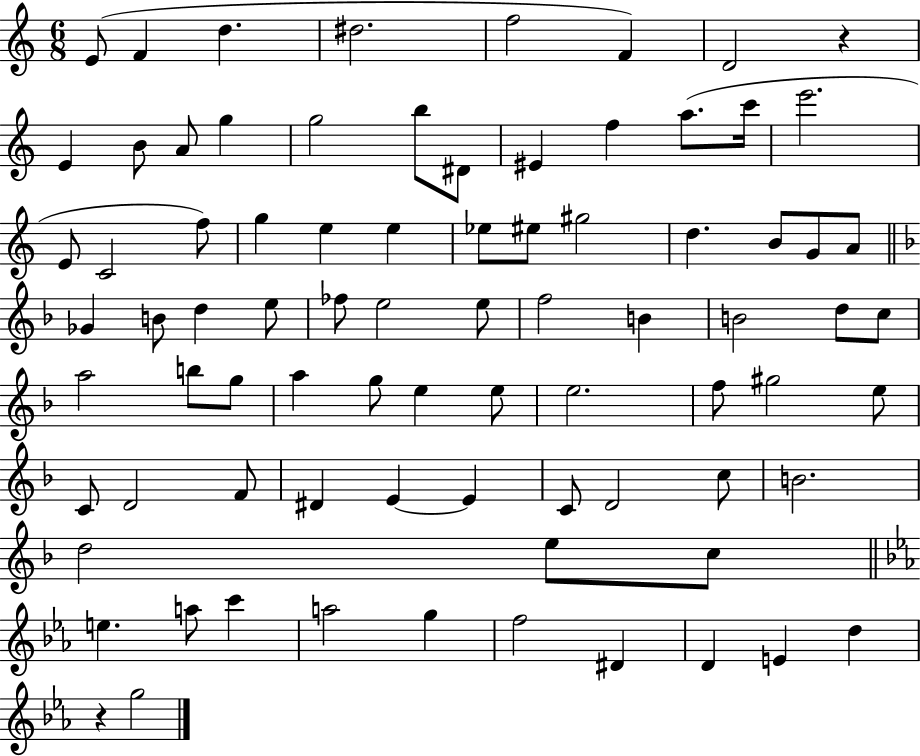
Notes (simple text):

E4/e F4/q D5/q. D#5/h. F5/h F4/q D4/h R/q E4/q B4/e A4/e G5/q G5/h B5/e D#4/e E#4/q F5/q A5/e. C6/s E6/h. E4/e C4/h F5/e G5/q E5/q E5/q Eb5/e E#5/e G#5/h D5/q. B4/e G4/e A4/e Gb4/q B4/e D5/q E5/e Fb5/e E5/h E5/e F5/h B4/q B4/h D5/e C5/e A5/h B5/e G5/e A5/q G5/e E5/q E5/e E5/h. F5/e G#5/h E5/e C4/e D4/h F4/e D#4/q E4/q E4/q C4/e D4/h C5/e B4/h. D5/h E5/e C5/e E5/q. A5/e C6/q A5/h G5/q F5/h D#4/q D4/q E4/q D5/q R/q G5/h